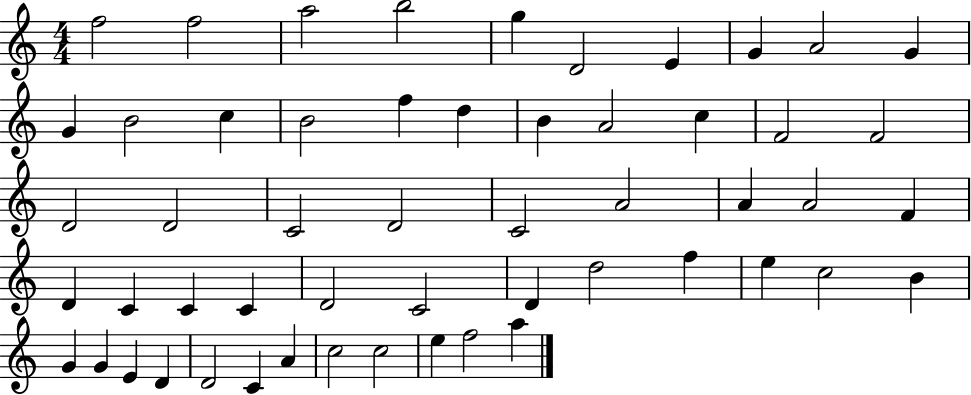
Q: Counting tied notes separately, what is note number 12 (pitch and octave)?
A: B4